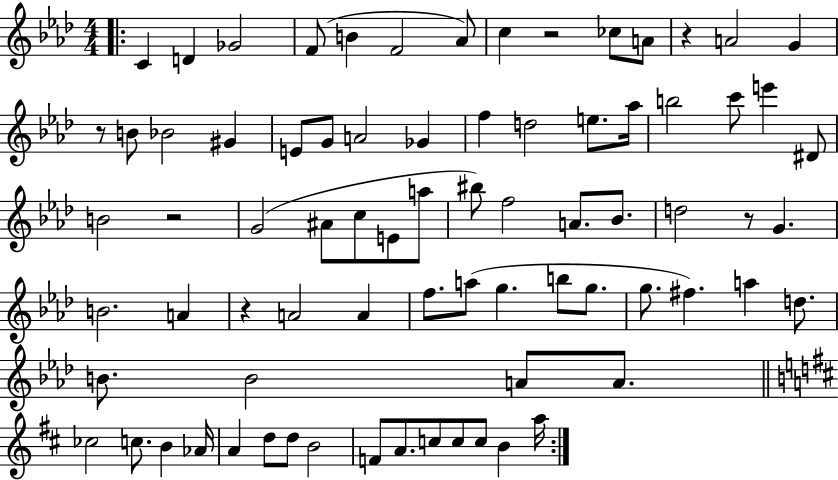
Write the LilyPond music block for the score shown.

{
  \clef treble
  \numericTimeSignature
  \time 4/4
  \key aes \major
  \repeat volta 2 { \bar ".|:" c'4 d'4 ges'2 | f'8( b'4 f'2 aes'8) | c''4 r2 ces''8 a'8 | r4 a'2 g'4 | \break r8 b'8 bes'2 gis'4 | e'8 g'8 a'2 ges'4 | f''4 d''2 e''8. aes''16 | b''2 c'''8 e'''4 dis'8 | \break b'2 r2 | g'2( ais'8 c''8 e'8 a''8 | bis''8) f''2 a'8. bes'8. | d''2 r8 g'4. | \break b'2. a'4 | r4 a'2 a'4 | f''8. a''8( g''4. b''8 g''8. | g''8. fis''4.) a''4 d''8. | \break b'8. b'2 a'8 a'8. | \bar "||" \break \key d \major ces''2 c''8. b'4 aes'16 | a'4 d''8 d''8 b'2 | f'8 a'8. c''8 c''8 c''8 b'4 a''16 | }
}